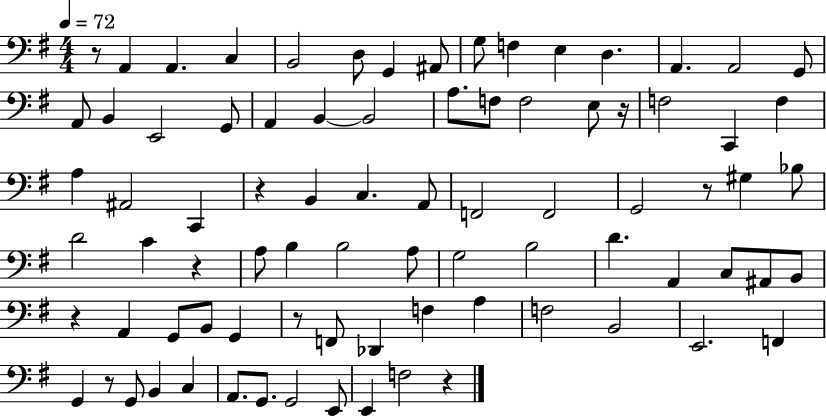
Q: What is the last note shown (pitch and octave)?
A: F3